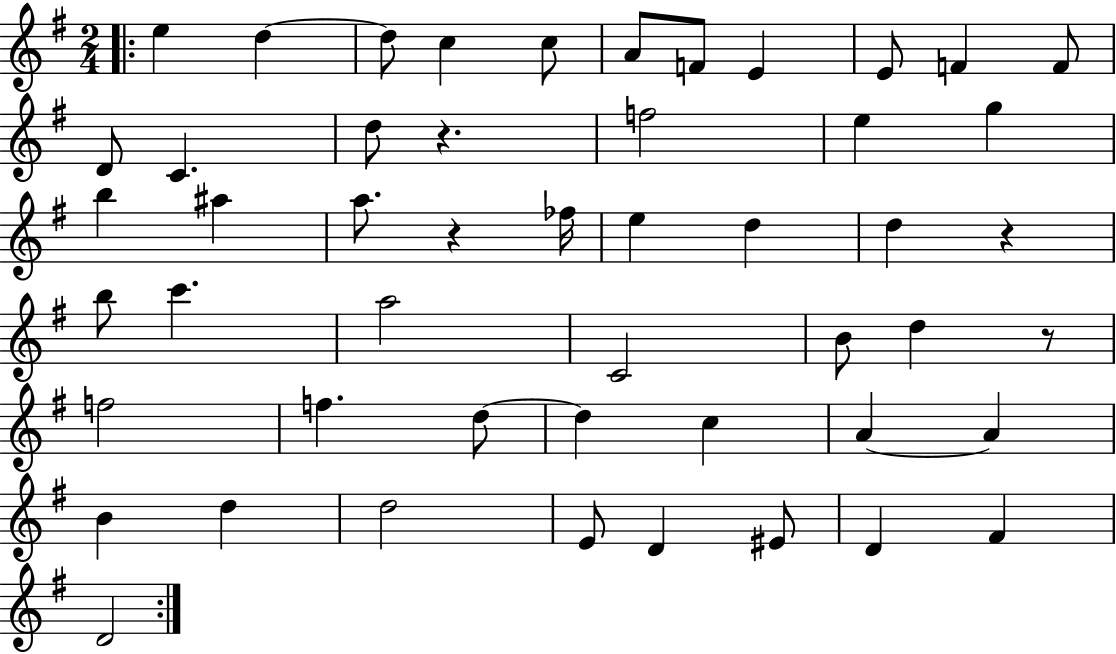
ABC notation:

X:1
T:
M:2/4
L:1/8
K:G
|: e2 d2- | d c2 c | A =F E2 | E =F2 =F |
D C3 | d z3 | =f4 | e2 g2 |
b2 ^a2 | a3/2 z2 _f/2 | e2 d2 | d2 z2 |
b c'3 | a4 | C4 | B d2 z |
=f4 | =f3 d- | d2 c2 | A2- A2 |
B2 d2 | d4 | E D2 ^E | D2 F2 |
D4 :|